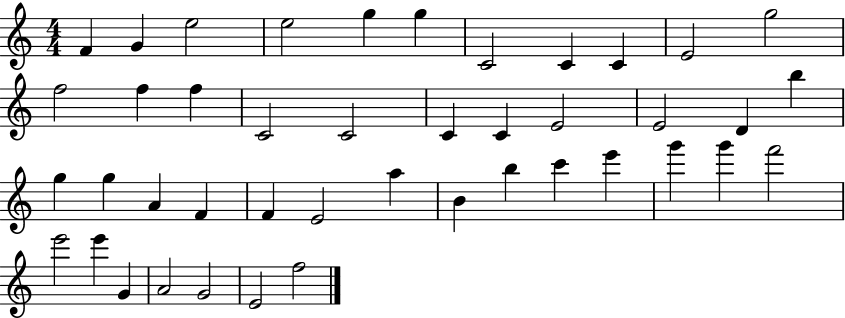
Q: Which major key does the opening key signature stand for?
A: C major